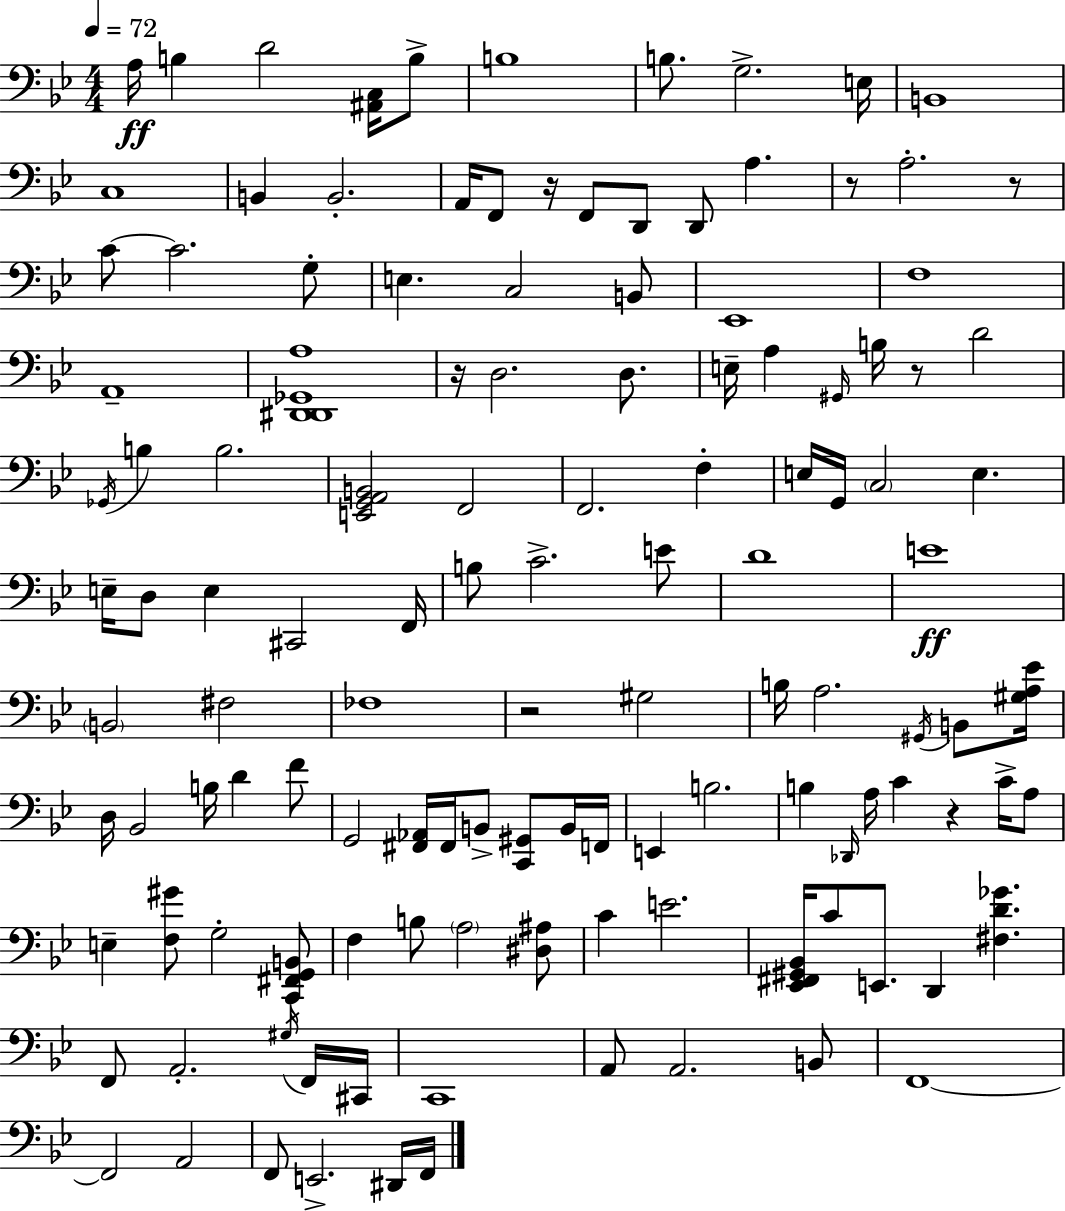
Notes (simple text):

A3/s B3/q D4/h [A#2,C3]/s B3/e B3/w B3/e. G3/h. E3/s B2/w C3/w B2/q B2/h. A2/s F2/e R/s F2/e D2/e D2/e A3/q. R/e A3/h. R/e C4/e C4/h. G3/e E3/q. C3/h B2/e Eb2/w F3/w A2/w [D2,D#2,Gb2,A3]/w R/s D3/h. D3/e. E3/s A3/q {G#2/s} B3/s R/e D4/h {Gb2/s} B3/q B3/h. [E2,G2,A2,B2]/h F2/h F2/h. F3/q E3/s G2/s C3/h E3/q. E3/s D3/e E3/q C#2/h F2/s B3/e C4/h. E4/e D4/w E4/w B2/h F#3/h Fb3/w R/h G#3/h B3/s A3/h. {G#2/s} B2/e [G#3,A3,Eb4]/s D3/s Bb2/h B3/s D4/q F4/e G2/h [F#2,Ab2]/s F#2/s B2/e [C2,G#2]/e B2/s F2/s E2/q B3/h. B3/q {Db2/s} A3/s C4/q R/q C4/s A3/e E3/q [F3,G#4]/e G3/h [C2,F#2,G2,B2]/e F3/q B3/e A3/h [D#3,A#3]/e C4/q E4/h. [Eb2,F#2,G#2,Bb2]/s C4/e E2/e. D2/q [F#3,D4,Gb4]/q. F2/e A2/h. {G#3/s} F2/s C#2/s C2/w A2/e A2/h. B2/e F2/w F2/h A2/h F2/e E2/h. D#2/s F2/s